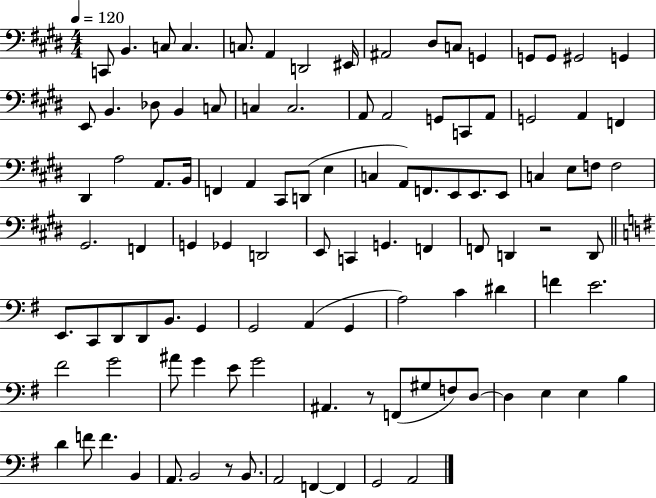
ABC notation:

X:1
T:
M:4/4
L:1/8
Q:1/4=120
K:E clef=bass
=C,, B,,3 =C, =C,3 | =C,3/2 A,,2 =D,,4 ^E,,/2 | ^A,,4 D, =C, =G,,2 | =G,, =G,, ^G,,4 =G,,2 |
E,, B,,3 _D, B,,2 =C, | =C,2 =C,6 | A,, A,,4 =G,, =C,, A,, | =G,,4 A,,2 =F,,2 |
D,,2 A,4 A,,3/2 B,,/2 | =F,,2 A,,2 C,, (=D,, E,2 | =C,2 A,,) =F,,3/2 E,, E,,3/2 E,, | =C,2 E, =F, =F,4 |
G,,6 =F,,2 | =G,,2 _G,,2 =D,,4 | E,, =C,,2 =G,,3 =F,,2 | =F,, =D,,2 z4 =D,, ||
K:Em clef=bass
E,,3/2 C,, D,, D,, B,,3/2 G,,2 | G,,4 (A,,2 G,,2 | A,4) C2 ^D2 | =F2 E6 |
F4 G4 | ^A G2 E G4 | ^A,,3 z (=F,, ^G, =F,) D,- | D,2 E,2 E,2 B,2 |
D2 =F =F3 B,,2 | A,,3/2 B,,4 z B,,3/2 | A,,4 =F,,2- =F,,2 | G,,4 A,,4 |]